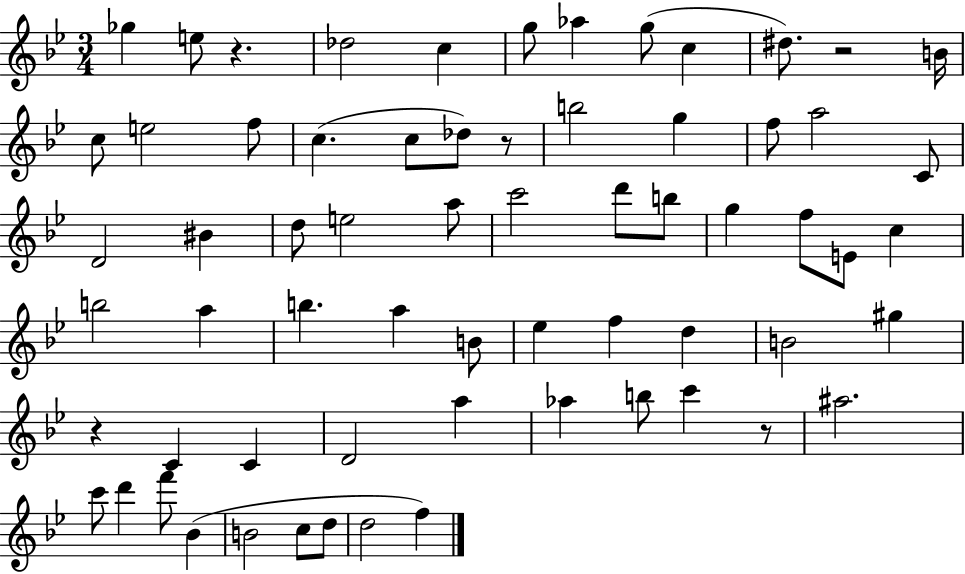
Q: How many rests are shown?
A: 5